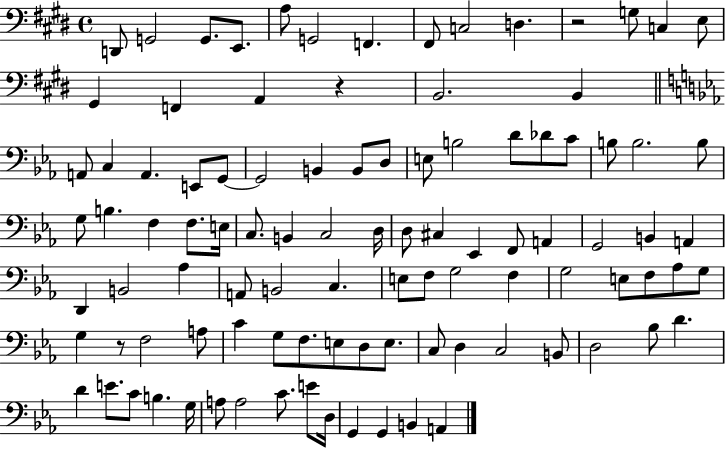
D2/e G2/h G2/e. E2/e. A3/e G2/h F2/q. F#2/e C3/h D3/q. R/h G3/e C3/q E3/e G#2/q F2/q A2/q R/q B2/h. B2/q A2/e C3/q A2/q. E2/e G2/e G2/h B2/q B2/e D3/e E3/e B3/h D4/e Db4/e C4/e B3/e B3/h. B3/e G3/e B3/q. F3/q F3/e. E3/s C3/e. B2/q C3/h D3/s D3/e C#3/q Eb2/q F2/e A2/q G2/h B2/q A2/q D2/q B2/h Ab3/q A2/e B2/h C3/q. E3/e F3/e G3/h F3/q G3/h E3/e F3/e Ab3/e G3/e G3/q R/e F3/h A3/e C4/q G3/e F3/e. E3/e D3/e E3/e. C3/e D3/q C3/h B2/e D3/h Bb3/e D4/q. D4/q E4/e. C4/e B3/q. G3/s A3/e A3/h C4/e. E4/e D3/s G2/q G2/q B2/q A2/q